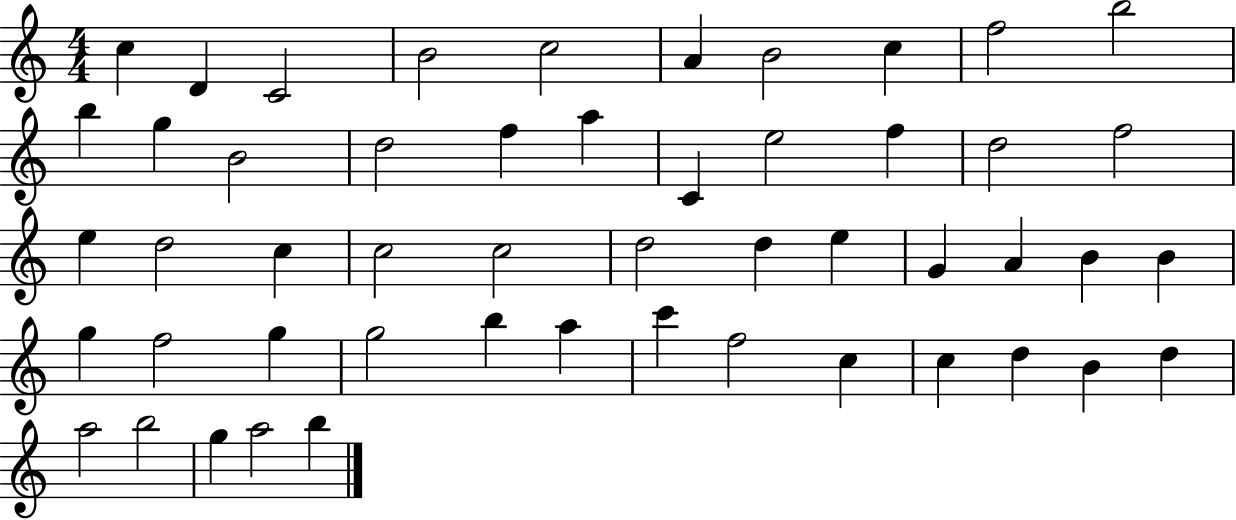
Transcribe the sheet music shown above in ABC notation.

X:1
T:
M:4/4
L:1/8
K:C
c2 D2 C4 | B4 c4 | A2 B4 c2 | f4 b4 |
b2 g2 B4 | d4 f2 a2 | C2 e4 f2 | d4 f4 |
e2 d4 c2 | c4 c4 | d4 d2 e2 | G2 A2 B2 B2 |
g2 f4 g2 | g4 b2 a2 | c'2 f4 c2 | c2 d2 B2 d2 |
a4 b4 | g2 a4 b2 |]